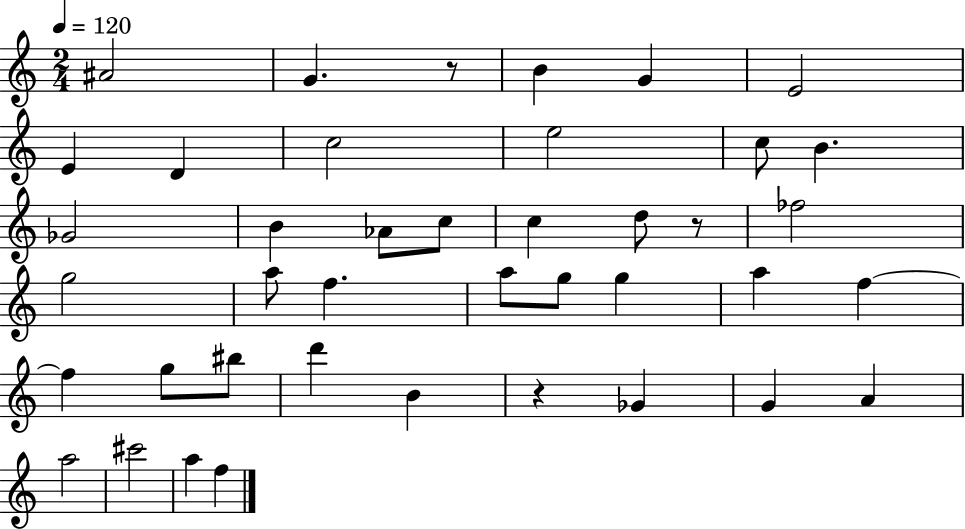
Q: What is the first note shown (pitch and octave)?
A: A#4